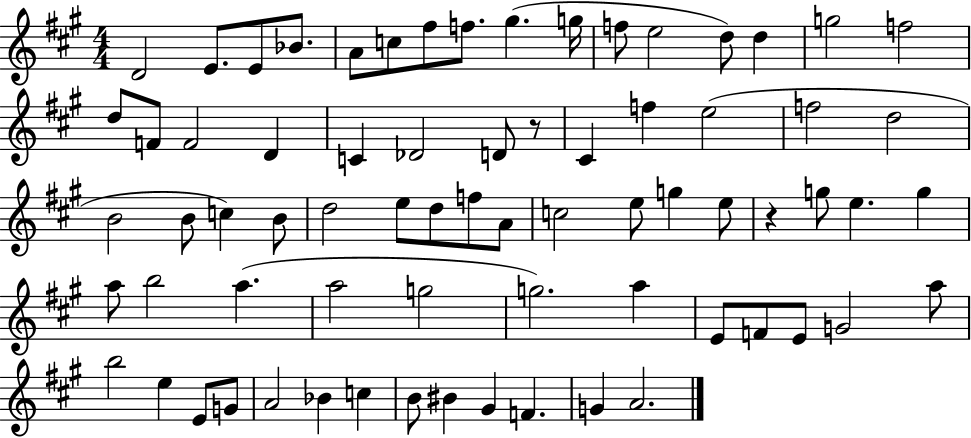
X:1
T:
M:4/4
L:1/8
K:A
D4 E3/2 E _B3/2 | A =c f =f3/2 (g3 =g/2 | =f e4 d) d2 | =g4 =f4 |
d =F =F4 D2 | =C2 _D4 =D z | C2 =f2 (e4 | =f4 d4 |
B4 B =c2) B | d4 e d =f A | =c4 e =g2 e | z2 =g e3 =g2 |
a b4 (a3 | a4 =g4 | =g6) a2 | E =F E =G4 a |
b4 e2 E =G | A4 _B2 =c2 | B ^B2 G2 =F3 | =G2 A6 |]